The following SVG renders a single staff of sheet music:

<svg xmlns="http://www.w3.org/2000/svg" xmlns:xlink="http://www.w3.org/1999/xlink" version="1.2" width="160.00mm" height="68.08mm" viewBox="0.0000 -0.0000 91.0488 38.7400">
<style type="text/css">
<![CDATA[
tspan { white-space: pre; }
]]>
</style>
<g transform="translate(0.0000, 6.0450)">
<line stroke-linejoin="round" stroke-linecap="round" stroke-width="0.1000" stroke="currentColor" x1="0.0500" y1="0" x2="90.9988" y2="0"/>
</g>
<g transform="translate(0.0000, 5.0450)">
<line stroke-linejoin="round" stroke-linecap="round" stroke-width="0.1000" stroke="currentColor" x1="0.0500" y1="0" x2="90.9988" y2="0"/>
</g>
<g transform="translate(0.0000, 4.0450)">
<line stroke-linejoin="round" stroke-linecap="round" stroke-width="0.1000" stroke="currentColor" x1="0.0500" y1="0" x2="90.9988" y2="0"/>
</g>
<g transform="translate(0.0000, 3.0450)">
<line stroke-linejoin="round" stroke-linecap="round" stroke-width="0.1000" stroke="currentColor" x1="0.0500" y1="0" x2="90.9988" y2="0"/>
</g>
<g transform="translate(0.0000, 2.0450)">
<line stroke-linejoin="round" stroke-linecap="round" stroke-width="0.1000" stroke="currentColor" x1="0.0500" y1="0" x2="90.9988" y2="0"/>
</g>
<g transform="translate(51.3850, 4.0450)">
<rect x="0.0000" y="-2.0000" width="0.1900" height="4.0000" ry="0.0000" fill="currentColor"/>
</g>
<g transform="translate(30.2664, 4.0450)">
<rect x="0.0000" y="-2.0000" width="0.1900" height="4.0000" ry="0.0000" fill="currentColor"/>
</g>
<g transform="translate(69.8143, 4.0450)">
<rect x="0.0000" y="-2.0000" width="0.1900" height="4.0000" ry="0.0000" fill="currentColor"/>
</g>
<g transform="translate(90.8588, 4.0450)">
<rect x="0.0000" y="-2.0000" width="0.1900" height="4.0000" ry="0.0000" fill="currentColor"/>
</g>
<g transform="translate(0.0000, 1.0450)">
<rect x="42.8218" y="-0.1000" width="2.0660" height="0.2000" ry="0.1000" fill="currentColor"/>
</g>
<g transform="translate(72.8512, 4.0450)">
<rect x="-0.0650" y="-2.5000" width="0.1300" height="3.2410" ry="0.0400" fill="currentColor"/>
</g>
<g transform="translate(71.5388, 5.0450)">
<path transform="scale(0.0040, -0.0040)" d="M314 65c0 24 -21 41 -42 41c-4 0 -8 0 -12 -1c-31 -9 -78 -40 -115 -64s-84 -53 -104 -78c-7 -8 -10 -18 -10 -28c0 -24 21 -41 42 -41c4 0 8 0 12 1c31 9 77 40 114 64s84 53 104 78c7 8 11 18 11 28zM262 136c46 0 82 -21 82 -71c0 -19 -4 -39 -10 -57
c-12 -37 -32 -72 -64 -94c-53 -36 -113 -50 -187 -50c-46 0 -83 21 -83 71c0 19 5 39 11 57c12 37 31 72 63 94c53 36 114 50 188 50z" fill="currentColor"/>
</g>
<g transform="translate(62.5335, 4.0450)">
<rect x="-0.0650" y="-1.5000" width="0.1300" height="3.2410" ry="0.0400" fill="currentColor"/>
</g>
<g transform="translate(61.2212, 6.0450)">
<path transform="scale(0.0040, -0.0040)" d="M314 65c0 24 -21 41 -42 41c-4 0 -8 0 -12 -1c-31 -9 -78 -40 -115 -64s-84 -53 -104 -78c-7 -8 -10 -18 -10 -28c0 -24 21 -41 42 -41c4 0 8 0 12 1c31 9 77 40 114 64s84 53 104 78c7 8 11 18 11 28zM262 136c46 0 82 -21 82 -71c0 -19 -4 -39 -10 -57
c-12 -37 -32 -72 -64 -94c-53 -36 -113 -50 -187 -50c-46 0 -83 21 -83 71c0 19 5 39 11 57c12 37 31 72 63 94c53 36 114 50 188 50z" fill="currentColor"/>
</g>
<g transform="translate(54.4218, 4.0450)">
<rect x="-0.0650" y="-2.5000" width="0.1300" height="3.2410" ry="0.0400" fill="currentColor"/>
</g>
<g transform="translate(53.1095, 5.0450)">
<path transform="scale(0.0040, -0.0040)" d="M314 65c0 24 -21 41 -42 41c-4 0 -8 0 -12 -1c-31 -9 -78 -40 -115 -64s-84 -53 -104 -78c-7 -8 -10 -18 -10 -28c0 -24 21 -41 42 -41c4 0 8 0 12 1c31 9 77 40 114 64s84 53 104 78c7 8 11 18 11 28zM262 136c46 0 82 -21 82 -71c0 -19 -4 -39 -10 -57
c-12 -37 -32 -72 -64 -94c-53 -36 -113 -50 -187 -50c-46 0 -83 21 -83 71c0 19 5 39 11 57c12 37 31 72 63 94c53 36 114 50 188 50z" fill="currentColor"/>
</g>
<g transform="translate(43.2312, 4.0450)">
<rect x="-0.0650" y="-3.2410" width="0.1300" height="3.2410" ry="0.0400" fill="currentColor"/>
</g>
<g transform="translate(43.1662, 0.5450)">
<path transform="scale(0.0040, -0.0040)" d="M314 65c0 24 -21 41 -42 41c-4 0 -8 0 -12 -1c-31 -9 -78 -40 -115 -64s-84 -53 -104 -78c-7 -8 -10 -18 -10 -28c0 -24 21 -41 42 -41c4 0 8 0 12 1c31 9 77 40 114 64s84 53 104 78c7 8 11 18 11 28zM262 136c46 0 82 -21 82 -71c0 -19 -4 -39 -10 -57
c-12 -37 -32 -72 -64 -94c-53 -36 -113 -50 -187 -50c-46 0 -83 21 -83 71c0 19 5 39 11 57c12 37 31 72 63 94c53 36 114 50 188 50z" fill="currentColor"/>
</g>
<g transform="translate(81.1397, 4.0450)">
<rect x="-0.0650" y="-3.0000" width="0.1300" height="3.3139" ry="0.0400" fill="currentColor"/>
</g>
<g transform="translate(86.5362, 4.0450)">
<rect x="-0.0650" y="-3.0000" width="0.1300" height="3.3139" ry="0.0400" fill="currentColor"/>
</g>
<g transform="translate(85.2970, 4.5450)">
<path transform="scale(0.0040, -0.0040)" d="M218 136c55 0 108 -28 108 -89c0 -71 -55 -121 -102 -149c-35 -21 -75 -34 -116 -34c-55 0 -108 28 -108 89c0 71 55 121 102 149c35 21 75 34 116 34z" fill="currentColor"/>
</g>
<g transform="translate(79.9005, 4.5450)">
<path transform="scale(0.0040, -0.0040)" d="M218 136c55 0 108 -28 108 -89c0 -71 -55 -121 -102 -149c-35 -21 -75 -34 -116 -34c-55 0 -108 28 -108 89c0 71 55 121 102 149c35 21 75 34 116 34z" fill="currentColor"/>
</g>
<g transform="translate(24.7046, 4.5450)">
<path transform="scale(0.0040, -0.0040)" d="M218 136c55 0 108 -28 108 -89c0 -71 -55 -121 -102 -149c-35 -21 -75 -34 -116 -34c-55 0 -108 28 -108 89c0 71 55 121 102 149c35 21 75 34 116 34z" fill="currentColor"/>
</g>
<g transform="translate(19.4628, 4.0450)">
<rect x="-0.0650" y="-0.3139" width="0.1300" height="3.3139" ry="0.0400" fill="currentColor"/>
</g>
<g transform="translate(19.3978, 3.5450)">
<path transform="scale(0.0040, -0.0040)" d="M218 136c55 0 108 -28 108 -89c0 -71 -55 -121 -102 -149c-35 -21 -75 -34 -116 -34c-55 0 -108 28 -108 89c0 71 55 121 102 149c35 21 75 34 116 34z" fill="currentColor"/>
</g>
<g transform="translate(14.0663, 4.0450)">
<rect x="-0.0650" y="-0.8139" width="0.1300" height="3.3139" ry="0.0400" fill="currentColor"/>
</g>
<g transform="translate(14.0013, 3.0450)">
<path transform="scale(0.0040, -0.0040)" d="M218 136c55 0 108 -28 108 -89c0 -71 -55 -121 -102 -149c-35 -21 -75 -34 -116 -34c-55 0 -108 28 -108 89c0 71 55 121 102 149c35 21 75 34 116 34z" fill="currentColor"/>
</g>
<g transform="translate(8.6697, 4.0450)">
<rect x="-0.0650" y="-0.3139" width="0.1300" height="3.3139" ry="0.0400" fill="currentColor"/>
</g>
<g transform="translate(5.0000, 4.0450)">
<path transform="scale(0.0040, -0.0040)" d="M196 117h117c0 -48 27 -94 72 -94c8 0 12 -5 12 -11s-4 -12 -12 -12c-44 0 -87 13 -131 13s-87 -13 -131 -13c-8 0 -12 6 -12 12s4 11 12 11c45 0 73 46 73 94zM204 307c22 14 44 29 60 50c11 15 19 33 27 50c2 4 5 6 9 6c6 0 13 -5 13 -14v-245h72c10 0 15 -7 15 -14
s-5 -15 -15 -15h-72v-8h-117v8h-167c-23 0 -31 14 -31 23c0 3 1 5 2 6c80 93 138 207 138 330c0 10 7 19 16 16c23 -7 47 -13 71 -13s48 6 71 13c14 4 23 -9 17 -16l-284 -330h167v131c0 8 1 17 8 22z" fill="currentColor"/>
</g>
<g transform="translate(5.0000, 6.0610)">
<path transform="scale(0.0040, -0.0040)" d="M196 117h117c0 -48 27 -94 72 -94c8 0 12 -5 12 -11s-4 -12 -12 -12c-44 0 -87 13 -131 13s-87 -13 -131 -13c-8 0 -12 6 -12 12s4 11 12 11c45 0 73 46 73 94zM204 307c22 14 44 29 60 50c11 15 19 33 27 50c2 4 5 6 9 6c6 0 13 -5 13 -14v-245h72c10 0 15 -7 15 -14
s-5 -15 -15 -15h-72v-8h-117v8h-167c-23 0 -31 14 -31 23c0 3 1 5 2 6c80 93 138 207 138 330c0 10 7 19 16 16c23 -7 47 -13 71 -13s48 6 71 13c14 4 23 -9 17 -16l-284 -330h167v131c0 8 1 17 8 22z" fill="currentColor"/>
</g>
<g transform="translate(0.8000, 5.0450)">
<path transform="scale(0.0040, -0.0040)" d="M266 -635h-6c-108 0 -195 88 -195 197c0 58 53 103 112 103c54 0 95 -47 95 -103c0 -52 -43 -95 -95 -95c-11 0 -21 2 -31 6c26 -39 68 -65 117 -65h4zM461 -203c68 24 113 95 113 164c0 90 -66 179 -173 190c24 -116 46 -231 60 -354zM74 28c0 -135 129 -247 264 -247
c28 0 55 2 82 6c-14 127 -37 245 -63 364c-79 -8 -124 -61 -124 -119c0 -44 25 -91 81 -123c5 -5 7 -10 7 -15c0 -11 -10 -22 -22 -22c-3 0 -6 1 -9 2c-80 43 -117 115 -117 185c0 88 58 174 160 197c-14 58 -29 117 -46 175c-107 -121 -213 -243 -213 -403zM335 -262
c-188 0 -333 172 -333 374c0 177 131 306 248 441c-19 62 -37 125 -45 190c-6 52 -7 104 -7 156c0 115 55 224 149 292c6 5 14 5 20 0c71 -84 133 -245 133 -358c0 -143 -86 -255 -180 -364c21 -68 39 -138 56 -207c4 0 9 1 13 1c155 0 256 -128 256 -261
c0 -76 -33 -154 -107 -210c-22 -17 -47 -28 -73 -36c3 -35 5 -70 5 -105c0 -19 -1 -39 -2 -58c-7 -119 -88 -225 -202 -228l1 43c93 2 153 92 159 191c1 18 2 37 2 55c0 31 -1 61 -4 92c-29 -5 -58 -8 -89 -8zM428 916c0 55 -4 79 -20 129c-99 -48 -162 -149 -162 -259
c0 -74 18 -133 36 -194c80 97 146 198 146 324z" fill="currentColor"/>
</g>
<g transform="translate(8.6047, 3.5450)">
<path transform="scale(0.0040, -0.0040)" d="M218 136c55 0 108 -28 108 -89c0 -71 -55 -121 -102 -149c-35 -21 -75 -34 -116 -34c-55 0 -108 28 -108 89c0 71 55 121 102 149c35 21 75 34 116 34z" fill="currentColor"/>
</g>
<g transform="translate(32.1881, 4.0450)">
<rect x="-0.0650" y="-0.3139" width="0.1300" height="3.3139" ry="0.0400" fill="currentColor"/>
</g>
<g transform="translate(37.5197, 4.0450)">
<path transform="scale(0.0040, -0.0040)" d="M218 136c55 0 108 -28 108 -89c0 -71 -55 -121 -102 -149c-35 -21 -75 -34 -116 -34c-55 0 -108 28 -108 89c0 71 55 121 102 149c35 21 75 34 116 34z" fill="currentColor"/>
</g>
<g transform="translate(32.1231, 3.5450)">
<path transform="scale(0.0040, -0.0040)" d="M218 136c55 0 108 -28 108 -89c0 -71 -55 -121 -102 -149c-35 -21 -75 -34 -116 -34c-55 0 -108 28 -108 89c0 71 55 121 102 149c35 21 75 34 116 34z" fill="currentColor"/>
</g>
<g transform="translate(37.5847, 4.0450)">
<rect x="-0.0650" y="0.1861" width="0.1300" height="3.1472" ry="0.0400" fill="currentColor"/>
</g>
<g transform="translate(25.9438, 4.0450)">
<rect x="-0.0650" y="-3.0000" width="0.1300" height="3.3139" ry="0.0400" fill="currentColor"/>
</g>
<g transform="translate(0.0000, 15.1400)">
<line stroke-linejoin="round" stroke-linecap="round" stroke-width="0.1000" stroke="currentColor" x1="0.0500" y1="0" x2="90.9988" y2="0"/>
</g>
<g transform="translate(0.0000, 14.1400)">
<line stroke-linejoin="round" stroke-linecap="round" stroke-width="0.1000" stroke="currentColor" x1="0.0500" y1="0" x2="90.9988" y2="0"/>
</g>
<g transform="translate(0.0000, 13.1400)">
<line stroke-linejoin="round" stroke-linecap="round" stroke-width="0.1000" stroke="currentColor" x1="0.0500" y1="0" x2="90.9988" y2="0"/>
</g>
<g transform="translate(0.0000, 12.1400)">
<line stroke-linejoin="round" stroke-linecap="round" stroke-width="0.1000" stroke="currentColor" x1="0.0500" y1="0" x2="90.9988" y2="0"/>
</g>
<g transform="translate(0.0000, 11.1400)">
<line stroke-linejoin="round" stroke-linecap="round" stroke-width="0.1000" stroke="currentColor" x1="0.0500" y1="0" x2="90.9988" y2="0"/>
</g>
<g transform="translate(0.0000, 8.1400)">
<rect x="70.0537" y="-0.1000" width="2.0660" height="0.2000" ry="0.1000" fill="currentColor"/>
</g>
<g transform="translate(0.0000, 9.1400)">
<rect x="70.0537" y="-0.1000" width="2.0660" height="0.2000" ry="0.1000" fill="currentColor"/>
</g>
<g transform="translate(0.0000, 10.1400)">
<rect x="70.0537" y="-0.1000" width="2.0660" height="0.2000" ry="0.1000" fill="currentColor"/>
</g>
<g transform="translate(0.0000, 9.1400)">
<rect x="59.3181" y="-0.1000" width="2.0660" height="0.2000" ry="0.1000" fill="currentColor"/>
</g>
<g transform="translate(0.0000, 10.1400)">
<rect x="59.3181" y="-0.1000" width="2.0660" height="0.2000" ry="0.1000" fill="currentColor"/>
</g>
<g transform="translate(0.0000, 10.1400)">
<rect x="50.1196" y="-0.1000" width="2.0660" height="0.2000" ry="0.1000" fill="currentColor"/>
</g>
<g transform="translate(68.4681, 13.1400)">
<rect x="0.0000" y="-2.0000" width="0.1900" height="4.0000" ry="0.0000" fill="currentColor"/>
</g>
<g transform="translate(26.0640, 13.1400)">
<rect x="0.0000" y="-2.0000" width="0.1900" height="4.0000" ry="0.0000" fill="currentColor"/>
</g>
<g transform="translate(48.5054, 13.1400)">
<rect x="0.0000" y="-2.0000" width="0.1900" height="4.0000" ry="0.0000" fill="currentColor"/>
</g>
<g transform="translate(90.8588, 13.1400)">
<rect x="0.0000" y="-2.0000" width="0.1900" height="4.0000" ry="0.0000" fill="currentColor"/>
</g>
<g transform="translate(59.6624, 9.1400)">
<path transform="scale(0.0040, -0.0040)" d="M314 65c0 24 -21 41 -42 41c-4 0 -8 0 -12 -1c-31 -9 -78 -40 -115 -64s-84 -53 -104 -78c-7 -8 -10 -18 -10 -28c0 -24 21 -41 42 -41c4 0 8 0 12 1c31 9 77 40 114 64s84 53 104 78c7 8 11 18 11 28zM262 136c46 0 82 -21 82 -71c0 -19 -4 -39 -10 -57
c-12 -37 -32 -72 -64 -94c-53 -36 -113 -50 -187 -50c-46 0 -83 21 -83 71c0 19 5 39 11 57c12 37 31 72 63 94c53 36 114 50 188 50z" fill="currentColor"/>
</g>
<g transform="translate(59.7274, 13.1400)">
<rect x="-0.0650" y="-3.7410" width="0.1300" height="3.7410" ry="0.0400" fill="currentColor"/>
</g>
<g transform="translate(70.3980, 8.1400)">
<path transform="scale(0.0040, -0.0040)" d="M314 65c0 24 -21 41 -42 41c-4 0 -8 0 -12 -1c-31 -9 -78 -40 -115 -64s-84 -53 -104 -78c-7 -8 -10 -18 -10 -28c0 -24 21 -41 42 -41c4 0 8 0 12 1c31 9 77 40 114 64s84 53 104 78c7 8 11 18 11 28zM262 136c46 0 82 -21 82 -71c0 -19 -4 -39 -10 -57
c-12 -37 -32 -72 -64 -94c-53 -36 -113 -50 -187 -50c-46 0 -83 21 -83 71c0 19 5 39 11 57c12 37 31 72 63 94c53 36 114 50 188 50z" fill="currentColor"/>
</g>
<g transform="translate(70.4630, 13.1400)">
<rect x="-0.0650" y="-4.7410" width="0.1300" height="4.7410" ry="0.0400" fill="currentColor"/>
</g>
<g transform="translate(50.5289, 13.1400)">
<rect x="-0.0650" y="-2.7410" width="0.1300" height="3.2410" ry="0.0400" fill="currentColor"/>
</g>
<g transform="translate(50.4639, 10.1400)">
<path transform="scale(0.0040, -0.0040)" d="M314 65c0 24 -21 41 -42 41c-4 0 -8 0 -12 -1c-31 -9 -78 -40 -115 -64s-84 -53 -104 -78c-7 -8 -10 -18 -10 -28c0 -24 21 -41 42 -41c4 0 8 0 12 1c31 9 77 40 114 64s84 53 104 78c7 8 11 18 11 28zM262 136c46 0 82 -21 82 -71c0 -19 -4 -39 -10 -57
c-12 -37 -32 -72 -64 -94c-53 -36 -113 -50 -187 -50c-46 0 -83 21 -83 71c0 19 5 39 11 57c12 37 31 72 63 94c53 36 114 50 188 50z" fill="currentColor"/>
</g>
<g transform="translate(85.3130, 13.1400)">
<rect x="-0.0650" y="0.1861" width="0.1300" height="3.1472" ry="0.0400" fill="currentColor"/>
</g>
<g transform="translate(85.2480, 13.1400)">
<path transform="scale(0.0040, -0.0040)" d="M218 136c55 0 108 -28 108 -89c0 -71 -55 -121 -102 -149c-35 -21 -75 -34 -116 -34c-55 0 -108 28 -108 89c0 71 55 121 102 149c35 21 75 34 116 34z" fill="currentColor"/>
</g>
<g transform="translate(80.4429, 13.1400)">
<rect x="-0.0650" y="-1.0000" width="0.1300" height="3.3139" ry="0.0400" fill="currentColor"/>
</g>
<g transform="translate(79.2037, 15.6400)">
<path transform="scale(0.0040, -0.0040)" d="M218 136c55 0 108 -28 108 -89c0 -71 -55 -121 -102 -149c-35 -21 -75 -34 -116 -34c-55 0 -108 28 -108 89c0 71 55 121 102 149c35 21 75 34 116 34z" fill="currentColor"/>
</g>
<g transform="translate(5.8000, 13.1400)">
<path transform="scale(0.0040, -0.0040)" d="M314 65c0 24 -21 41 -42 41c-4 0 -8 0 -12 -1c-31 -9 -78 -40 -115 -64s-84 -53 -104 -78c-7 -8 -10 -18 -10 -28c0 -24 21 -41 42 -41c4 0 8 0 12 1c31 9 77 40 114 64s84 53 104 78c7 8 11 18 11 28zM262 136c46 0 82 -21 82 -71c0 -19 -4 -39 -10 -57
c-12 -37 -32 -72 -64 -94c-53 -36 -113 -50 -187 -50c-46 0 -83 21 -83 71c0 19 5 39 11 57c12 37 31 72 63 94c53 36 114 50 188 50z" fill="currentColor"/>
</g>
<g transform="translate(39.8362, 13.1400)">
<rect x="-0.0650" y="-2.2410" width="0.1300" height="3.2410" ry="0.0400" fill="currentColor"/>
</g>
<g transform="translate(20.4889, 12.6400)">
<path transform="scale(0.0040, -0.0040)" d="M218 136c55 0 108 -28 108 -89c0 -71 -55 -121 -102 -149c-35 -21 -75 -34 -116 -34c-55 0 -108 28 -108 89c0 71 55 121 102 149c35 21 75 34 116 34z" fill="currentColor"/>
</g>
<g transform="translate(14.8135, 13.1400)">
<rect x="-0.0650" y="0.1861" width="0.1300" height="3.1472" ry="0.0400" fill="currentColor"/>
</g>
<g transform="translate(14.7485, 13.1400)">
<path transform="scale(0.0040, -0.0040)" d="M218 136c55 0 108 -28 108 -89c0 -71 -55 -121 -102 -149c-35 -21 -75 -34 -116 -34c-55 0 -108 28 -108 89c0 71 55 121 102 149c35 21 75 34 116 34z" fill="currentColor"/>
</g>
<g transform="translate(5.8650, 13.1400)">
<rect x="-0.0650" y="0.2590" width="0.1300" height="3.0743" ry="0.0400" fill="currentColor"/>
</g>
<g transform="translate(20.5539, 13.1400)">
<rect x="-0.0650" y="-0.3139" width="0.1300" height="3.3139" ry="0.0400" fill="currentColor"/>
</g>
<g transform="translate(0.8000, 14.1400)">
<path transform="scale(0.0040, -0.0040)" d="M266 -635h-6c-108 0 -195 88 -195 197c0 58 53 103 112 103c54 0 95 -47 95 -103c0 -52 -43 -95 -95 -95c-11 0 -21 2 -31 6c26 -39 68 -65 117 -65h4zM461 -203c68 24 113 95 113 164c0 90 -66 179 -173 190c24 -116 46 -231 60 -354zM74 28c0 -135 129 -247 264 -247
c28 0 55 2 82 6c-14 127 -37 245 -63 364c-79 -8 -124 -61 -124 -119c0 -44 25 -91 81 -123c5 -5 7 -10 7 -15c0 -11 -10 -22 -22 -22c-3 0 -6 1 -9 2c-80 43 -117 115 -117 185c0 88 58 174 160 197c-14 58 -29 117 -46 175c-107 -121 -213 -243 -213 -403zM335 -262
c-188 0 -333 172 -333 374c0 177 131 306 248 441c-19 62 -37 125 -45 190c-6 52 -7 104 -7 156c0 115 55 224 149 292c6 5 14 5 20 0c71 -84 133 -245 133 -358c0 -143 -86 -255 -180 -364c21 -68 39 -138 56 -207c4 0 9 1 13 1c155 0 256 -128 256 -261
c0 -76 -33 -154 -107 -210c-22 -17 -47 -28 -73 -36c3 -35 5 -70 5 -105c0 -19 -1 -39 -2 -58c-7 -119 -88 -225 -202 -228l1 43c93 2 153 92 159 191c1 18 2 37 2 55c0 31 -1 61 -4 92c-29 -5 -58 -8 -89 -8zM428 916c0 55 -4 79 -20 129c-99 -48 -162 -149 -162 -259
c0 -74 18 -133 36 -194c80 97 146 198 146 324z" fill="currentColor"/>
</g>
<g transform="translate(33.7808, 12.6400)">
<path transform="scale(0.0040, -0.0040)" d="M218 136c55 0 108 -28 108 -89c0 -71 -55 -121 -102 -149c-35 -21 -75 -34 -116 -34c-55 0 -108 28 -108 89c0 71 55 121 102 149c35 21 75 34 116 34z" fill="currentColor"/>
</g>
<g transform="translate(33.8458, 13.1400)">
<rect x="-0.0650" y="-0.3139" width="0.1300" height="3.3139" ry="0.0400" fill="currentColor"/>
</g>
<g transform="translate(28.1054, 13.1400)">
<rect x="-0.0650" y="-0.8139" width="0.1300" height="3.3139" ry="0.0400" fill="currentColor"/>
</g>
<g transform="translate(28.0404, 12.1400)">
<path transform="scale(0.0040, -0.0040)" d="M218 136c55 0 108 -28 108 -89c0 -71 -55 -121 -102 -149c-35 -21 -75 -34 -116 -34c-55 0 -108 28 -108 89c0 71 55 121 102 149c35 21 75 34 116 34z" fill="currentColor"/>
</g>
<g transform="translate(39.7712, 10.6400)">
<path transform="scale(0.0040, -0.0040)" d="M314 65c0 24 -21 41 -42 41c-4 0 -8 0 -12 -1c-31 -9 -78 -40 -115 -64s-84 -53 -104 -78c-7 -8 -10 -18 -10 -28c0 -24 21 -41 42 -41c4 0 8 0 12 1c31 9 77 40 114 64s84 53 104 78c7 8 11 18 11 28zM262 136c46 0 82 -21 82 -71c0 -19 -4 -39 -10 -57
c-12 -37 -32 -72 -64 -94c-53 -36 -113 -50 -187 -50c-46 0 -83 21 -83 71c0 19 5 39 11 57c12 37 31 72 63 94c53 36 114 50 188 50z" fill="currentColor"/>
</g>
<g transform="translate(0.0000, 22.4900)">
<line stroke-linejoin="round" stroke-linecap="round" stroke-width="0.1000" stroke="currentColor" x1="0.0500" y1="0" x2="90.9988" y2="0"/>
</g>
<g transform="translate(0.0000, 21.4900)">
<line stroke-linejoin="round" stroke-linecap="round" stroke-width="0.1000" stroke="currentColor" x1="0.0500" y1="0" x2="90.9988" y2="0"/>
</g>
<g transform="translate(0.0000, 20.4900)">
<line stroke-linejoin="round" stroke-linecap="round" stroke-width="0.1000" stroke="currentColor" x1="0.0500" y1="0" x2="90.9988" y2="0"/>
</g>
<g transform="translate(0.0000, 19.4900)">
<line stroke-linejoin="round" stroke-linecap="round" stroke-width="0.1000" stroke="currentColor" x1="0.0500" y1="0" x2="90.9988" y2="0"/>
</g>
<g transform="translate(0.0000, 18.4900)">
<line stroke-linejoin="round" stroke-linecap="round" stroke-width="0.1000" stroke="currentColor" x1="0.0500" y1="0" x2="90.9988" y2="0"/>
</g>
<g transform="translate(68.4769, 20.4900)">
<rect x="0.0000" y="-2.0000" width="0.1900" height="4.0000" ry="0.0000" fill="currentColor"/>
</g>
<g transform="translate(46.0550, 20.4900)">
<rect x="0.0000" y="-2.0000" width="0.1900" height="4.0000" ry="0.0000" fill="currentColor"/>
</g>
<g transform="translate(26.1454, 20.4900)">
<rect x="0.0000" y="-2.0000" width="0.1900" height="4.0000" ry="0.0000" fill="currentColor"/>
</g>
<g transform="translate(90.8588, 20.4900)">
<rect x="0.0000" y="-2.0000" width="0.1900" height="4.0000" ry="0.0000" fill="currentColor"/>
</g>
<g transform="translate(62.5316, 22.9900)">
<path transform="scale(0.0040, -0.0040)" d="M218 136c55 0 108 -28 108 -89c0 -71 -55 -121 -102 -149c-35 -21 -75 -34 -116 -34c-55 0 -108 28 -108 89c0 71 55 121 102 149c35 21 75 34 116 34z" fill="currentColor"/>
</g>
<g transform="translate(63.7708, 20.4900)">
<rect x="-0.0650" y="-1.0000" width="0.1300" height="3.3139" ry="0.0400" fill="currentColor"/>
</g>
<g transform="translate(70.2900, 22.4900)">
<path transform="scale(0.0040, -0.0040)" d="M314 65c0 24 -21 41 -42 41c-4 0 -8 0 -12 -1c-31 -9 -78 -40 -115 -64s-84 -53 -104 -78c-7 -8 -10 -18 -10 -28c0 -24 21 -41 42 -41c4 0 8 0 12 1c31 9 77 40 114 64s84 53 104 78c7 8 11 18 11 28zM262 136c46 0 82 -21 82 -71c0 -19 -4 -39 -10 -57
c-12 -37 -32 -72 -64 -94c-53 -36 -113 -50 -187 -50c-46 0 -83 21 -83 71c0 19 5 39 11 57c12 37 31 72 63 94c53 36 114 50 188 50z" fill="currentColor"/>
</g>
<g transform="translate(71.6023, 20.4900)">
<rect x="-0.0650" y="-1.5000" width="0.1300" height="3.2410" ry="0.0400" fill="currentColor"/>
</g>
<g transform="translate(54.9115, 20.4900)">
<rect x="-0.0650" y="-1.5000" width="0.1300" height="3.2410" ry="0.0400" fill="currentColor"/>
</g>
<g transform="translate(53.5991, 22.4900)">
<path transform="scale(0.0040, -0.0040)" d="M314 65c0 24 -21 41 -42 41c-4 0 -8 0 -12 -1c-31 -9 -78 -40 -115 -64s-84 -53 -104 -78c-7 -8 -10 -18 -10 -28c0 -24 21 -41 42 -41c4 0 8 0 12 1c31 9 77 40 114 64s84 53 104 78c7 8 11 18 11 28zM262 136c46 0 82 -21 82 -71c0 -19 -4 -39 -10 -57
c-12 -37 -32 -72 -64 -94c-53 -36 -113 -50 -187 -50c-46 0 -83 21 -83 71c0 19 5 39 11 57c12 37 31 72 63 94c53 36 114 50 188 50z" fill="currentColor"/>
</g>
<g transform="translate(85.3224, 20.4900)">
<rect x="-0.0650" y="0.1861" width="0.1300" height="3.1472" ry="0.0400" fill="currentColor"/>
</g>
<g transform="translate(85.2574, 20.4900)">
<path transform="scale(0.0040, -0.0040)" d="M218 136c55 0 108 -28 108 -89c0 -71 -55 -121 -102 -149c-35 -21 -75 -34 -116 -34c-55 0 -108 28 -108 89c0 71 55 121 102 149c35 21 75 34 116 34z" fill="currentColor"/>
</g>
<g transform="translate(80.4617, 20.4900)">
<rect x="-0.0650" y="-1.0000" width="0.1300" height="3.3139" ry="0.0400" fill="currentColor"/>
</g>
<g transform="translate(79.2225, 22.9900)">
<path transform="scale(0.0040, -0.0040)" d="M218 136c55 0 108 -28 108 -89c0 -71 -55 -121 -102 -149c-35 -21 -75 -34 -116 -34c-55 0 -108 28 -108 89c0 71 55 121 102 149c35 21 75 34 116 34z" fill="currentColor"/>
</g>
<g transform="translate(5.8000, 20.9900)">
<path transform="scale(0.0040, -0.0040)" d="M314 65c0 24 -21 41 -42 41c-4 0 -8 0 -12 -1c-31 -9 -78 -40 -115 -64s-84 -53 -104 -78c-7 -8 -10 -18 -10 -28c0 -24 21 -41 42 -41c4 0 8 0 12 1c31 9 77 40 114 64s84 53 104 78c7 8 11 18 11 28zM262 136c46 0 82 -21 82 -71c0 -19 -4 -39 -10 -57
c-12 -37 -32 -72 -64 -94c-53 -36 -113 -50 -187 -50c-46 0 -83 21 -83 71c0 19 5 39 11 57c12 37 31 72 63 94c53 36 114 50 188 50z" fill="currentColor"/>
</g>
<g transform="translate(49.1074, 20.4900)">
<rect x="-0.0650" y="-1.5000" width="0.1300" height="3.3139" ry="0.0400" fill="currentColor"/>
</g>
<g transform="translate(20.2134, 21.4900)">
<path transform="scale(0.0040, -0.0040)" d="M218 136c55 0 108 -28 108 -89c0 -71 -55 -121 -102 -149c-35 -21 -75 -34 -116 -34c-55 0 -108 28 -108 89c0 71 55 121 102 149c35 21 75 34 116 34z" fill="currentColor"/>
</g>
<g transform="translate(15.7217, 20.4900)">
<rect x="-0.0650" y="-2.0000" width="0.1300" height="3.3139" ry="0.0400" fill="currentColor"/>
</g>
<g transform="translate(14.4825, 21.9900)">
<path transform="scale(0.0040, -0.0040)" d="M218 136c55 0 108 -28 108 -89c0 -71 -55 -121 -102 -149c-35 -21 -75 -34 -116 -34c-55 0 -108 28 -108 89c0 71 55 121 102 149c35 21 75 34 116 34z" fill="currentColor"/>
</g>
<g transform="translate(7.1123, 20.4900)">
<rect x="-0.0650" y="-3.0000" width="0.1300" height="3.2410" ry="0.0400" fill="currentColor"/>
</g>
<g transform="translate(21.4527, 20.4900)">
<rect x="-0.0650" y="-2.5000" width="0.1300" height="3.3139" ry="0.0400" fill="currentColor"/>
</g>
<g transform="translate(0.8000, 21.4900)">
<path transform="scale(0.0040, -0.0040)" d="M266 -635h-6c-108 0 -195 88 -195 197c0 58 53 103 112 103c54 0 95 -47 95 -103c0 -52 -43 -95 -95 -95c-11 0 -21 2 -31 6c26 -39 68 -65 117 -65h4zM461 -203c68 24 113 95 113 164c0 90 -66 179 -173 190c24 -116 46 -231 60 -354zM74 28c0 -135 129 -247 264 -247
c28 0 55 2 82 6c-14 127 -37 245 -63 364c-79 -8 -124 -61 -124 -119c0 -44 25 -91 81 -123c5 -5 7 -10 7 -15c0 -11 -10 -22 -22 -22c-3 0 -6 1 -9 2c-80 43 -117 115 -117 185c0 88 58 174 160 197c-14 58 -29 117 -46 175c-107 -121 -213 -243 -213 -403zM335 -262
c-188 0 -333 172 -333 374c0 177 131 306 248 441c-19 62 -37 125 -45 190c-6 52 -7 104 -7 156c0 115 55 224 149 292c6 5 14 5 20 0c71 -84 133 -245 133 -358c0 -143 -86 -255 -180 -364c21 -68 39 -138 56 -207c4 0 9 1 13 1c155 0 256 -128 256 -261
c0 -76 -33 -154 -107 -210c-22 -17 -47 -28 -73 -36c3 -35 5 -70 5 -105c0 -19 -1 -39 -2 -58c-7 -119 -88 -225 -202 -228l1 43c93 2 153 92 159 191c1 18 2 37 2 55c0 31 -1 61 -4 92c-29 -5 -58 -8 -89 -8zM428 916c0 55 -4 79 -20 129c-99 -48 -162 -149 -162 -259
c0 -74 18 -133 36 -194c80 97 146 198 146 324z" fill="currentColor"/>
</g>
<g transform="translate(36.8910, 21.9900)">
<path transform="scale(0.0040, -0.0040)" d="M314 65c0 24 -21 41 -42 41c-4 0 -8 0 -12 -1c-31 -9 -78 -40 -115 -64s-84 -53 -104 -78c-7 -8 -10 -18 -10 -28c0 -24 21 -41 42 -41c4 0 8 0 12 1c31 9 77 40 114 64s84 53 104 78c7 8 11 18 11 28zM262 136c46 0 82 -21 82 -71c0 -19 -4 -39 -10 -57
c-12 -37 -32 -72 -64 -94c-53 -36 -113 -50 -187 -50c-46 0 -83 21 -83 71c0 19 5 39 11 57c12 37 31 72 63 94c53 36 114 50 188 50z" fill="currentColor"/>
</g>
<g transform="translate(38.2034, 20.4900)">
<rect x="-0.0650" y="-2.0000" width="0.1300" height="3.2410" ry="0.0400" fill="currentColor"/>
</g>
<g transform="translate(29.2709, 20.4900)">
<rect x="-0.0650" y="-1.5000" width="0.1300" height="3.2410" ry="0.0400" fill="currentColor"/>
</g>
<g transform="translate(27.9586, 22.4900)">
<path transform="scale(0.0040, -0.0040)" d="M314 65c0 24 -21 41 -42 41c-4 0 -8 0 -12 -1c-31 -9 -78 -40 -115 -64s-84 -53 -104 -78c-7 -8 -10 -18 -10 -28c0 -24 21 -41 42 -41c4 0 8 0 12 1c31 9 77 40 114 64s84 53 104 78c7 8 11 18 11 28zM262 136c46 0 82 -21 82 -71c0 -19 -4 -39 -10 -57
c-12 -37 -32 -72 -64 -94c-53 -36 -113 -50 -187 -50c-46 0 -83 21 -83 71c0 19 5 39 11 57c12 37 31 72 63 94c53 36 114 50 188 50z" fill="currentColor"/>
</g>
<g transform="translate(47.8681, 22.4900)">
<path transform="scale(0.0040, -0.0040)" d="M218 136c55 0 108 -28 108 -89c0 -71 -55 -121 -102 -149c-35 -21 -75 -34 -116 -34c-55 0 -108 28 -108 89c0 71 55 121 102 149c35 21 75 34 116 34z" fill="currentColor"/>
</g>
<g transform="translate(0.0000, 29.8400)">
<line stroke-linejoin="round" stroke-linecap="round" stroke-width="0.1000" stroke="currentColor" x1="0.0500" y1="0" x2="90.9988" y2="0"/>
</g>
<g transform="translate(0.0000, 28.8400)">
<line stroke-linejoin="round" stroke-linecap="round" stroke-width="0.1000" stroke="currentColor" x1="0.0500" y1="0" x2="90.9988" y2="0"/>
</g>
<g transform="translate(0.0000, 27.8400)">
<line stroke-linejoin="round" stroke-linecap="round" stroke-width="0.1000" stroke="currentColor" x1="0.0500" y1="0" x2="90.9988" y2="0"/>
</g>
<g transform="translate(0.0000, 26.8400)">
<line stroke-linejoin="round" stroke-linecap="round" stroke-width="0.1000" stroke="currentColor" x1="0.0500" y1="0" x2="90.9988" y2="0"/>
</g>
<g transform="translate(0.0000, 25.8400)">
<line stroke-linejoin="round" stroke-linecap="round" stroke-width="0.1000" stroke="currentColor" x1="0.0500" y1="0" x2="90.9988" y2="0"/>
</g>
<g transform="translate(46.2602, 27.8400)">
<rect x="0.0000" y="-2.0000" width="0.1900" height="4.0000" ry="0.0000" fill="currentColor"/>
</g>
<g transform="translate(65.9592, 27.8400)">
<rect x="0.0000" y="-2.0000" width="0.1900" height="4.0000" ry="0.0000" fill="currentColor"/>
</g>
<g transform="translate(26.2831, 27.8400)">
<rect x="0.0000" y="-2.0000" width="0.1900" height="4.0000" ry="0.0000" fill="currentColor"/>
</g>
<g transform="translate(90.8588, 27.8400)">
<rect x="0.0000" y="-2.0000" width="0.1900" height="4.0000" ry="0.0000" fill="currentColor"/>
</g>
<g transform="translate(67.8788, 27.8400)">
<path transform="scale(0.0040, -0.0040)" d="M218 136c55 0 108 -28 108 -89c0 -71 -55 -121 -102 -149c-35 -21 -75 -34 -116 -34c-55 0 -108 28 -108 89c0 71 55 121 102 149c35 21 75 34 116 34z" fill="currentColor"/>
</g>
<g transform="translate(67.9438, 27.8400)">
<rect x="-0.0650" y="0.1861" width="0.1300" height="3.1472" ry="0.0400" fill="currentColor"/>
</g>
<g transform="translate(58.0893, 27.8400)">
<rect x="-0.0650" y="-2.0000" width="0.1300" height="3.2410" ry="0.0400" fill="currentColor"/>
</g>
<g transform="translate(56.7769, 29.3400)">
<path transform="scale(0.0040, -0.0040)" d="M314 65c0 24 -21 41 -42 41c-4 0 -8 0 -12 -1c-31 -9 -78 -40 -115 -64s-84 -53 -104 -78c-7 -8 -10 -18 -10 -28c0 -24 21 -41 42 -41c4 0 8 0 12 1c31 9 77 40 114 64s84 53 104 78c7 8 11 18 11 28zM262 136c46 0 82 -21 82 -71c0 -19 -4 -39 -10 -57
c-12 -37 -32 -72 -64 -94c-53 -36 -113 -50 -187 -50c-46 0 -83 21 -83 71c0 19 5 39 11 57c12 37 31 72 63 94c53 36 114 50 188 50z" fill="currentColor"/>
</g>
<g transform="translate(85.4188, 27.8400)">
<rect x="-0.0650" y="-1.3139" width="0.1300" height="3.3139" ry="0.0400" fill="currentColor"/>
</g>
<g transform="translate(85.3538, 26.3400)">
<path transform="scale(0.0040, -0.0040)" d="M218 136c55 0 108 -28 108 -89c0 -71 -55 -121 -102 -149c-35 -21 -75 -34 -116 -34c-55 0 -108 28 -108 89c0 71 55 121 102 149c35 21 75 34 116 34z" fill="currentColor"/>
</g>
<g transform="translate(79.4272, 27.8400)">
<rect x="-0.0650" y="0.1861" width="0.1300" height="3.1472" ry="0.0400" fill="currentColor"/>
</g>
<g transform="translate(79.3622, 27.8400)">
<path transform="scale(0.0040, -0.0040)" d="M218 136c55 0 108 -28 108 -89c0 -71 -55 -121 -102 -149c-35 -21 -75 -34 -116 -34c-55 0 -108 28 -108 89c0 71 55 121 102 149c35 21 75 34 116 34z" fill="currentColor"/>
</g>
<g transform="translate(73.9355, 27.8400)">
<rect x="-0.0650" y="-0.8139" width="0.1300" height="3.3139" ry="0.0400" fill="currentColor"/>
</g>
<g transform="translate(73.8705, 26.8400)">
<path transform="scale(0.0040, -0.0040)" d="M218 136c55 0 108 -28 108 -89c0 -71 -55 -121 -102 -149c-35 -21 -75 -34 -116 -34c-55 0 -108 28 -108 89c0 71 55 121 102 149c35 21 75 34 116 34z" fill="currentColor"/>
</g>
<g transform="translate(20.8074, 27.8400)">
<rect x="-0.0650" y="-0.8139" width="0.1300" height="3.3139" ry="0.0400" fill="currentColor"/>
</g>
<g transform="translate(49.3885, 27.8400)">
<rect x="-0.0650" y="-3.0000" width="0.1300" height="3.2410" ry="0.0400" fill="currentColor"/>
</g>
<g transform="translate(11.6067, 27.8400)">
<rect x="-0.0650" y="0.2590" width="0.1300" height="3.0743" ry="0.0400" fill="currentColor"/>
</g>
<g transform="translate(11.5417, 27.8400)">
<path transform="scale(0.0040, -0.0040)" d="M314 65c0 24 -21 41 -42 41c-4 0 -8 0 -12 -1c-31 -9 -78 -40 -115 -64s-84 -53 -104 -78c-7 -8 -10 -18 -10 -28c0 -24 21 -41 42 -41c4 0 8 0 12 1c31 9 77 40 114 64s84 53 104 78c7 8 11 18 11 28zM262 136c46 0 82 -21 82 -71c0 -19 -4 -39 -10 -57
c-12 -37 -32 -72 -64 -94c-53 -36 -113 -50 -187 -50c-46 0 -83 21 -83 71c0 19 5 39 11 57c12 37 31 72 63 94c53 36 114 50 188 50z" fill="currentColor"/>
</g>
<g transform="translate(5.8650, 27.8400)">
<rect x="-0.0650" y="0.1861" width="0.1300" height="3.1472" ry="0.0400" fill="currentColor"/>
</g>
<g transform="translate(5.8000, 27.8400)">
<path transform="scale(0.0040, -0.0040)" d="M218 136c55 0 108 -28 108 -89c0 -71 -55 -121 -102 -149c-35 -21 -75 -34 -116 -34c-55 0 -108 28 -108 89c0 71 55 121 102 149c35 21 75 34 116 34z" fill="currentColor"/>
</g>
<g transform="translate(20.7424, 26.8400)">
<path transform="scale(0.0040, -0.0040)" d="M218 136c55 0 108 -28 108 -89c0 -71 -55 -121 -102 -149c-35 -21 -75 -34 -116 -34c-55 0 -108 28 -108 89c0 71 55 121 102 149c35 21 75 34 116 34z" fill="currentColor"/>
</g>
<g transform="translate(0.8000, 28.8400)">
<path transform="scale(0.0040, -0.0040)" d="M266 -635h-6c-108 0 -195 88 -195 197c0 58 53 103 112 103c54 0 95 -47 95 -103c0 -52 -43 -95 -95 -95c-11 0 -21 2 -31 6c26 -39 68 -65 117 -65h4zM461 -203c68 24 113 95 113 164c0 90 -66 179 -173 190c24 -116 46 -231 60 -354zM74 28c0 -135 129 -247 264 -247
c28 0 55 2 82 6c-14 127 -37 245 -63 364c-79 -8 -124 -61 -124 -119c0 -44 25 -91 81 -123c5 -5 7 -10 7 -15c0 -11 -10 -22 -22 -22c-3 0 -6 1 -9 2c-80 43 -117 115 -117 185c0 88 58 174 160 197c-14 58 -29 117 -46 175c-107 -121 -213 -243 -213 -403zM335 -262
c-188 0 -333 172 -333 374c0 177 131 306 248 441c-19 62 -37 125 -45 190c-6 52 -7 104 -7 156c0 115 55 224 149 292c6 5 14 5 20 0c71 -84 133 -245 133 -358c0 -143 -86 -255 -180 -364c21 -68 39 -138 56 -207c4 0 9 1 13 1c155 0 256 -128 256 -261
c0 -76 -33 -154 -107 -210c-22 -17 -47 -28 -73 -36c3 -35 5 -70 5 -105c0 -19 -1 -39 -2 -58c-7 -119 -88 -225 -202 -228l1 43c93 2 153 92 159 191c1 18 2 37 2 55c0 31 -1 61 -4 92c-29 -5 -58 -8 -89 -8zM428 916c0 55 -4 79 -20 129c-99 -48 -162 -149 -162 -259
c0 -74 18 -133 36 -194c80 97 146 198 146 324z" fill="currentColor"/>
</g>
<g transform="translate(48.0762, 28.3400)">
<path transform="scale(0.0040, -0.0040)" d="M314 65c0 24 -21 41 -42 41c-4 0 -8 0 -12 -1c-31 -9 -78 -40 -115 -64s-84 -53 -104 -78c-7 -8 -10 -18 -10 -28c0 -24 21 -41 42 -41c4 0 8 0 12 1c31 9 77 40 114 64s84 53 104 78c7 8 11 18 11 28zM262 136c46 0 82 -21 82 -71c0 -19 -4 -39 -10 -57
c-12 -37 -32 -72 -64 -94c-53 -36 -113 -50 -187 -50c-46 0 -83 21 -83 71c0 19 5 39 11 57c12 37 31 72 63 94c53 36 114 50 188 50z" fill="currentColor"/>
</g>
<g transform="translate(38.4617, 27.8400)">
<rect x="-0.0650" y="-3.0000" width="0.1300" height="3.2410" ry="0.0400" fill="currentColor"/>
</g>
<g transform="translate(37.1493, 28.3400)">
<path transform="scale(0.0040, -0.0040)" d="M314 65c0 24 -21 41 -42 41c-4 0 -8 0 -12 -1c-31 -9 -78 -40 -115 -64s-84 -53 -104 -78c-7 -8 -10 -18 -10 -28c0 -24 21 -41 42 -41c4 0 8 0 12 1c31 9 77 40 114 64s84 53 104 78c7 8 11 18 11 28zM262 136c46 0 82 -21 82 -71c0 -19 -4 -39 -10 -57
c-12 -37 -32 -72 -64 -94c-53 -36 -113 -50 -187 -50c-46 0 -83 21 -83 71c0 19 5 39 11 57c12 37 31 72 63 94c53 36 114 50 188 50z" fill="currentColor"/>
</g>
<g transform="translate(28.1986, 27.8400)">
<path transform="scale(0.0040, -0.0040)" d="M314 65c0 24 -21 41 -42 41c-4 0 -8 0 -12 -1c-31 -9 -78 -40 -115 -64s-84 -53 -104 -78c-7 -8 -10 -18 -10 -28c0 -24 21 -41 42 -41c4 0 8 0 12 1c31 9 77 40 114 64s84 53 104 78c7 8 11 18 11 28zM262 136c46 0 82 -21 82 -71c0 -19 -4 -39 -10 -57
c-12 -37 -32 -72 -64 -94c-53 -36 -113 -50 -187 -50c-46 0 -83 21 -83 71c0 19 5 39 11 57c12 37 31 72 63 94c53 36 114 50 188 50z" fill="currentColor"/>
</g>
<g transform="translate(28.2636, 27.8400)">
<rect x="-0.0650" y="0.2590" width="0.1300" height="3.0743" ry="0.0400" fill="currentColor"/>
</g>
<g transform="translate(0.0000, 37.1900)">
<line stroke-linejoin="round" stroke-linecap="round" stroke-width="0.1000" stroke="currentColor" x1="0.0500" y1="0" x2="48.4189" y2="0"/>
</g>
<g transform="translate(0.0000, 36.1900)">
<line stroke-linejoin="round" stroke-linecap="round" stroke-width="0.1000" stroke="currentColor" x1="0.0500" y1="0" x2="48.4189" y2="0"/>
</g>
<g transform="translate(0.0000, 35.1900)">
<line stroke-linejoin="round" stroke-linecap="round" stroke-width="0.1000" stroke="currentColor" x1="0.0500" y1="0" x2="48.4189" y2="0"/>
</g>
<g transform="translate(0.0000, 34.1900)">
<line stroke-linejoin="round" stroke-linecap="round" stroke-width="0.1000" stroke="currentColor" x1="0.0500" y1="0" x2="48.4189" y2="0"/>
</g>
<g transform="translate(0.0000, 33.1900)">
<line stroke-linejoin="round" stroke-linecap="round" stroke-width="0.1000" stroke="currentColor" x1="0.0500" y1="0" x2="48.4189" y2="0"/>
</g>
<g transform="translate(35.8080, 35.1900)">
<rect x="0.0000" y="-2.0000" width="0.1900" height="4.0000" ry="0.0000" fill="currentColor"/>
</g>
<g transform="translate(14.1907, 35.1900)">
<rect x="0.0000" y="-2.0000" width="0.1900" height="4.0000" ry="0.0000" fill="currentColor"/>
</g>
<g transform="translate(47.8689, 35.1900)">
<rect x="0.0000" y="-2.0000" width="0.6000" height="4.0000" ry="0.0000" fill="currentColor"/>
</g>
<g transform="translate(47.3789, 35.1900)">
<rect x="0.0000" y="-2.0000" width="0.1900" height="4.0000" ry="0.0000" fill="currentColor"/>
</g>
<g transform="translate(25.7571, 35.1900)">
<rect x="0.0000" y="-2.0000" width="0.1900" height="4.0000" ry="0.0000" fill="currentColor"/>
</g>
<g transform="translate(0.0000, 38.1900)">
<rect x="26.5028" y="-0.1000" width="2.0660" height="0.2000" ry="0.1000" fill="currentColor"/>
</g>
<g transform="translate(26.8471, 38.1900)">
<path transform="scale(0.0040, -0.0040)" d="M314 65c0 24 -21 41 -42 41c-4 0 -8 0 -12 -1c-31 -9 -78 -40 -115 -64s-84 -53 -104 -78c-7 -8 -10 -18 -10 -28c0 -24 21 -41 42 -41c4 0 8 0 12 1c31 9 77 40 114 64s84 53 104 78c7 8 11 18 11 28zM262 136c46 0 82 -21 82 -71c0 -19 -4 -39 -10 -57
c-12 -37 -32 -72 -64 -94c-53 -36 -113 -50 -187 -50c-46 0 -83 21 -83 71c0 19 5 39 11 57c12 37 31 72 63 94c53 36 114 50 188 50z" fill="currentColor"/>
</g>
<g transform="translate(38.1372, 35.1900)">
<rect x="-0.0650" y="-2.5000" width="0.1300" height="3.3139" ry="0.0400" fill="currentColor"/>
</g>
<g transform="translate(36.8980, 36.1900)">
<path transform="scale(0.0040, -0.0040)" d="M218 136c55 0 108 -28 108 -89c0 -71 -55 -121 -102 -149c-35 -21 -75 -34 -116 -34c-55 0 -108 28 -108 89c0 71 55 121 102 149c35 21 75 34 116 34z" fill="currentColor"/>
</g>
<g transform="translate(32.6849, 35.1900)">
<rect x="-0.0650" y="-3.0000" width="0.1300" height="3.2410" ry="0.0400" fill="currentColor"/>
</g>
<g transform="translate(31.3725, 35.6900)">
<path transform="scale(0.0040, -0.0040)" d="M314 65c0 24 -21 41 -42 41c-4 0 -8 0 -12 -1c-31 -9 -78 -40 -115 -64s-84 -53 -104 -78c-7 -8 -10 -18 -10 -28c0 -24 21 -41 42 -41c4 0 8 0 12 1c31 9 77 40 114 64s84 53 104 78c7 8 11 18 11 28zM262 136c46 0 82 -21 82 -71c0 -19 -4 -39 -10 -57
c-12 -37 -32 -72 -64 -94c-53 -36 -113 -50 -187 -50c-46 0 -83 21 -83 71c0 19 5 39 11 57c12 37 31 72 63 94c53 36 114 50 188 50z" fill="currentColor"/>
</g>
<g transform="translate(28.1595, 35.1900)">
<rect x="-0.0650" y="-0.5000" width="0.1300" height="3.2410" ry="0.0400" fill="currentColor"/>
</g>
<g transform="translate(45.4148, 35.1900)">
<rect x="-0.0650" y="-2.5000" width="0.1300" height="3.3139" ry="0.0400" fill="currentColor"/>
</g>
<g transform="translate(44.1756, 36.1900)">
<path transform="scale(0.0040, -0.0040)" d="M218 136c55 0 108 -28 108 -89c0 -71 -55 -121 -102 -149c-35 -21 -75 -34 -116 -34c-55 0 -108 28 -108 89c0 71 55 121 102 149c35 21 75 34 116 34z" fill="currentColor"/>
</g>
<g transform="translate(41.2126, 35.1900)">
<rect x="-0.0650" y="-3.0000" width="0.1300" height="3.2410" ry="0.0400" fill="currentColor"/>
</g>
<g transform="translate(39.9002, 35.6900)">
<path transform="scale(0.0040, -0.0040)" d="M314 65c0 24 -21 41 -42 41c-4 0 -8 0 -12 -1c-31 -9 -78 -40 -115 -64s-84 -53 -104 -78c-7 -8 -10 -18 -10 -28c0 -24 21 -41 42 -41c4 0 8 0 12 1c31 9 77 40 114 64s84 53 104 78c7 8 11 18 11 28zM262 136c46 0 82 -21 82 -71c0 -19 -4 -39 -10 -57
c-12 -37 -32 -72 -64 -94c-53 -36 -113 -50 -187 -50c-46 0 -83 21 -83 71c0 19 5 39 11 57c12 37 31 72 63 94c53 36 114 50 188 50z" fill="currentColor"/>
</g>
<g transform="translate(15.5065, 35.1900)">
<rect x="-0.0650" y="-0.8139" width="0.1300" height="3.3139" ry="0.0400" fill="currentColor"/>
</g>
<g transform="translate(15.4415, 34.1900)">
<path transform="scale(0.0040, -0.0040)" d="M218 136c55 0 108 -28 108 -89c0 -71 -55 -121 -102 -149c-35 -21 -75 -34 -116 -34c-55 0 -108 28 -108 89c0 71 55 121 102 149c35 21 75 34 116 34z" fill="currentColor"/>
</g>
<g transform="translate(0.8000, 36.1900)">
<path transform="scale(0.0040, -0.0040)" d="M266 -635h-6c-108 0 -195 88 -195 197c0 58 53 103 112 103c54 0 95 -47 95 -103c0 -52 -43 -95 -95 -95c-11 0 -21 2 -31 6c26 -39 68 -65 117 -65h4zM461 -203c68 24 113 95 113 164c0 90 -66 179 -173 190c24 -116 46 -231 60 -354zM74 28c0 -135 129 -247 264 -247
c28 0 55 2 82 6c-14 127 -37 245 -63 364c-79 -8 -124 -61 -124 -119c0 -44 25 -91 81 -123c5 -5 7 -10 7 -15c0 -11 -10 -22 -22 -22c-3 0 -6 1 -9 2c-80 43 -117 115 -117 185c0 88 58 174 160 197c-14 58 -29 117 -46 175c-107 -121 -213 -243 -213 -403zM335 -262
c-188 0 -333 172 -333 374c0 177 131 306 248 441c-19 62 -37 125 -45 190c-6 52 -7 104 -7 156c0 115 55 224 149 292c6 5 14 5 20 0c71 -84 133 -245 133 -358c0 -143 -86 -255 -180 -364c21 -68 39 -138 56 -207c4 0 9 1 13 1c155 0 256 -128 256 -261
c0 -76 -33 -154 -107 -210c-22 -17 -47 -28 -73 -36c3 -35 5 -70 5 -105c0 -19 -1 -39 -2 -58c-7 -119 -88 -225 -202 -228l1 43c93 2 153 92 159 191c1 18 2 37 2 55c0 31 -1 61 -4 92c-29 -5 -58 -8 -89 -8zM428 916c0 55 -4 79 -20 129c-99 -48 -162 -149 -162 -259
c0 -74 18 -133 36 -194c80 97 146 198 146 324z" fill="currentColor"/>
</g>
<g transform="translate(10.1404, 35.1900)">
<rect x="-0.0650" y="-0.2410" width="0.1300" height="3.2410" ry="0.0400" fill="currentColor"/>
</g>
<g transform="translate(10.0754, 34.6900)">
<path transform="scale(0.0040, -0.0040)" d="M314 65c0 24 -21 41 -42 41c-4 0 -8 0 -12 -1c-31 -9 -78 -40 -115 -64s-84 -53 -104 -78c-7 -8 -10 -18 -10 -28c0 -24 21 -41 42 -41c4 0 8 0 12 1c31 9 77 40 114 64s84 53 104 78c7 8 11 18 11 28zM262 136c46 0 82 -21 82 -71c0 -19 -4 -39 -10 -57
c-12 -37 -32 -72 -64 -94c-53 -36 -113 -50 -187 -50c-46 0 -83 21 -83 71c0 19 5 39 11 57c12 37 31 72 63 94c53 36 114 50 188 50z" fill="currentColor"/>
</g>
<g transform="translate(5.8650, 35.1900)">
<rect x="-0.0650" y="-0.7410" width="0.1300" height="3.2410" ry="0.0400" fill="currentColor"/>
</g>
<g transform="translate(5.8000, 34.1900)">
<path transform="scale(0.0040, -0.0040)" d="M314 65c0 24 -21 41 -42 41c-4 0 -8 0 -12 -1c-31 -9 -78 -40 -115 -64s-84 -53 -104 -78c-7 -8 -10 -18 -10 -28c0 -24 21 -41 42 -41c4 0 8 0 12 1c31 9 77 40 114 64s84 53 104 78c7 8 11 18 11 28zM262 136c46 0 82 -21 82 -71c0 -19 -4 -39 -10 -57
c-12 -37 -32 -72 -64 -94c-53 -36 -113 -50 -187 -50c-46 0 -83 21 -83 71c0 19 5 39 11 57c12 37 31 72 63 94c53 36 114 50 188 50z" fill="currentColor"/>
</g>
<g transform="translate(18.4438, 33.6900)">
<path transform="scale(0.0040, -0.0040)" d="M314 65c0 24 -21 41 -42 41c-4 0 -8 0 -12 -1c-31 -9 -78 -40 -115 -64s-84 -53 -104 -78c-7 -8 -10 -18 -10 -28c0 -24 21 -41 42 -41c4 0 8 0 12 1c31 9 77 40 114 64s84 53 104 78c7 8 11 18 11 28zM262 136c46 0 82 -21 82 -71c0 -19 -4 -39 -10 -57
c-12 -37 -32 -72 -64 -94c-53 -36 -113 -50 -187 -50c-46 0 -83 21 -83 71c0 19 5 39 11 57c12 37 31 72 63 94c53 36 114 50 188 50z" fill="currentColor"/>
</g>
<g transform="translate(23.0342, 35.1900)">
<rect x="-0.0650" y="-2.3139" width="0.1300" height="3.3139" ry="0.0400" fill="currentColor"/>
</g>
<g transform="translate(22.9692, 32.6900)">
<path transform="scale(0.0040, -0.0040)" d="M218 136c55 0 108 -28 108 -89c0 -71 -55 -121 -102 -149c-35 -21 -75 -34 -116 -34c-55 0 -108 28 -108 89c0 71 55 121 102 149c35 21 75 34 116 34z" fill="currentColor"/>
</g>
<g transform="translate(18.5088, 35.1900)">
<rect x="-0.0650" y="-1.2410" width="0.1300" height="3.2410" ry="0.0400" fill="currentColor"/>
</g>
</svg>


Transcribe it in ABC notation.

X:1
T:
M:4/4
L:1/8
K:C
c2 d2 c2 A2 | c2 B2 b4 | G4 E4 | G4 A2 A2 |
B4 B2 c2 | d2 c2 g4 | a4 c'4 | e'4 D2 B2 |
A4 F2 G2 | E4 F4 | E2 E4 D2 | E4 D2 B2 |
B2 B4 d2 | B4 A4 | A4 F4 | B2 d2 B2 e2 |
d4 c4 | d2 e4 g2 | C4 A4 | G2 A4 G2 |]